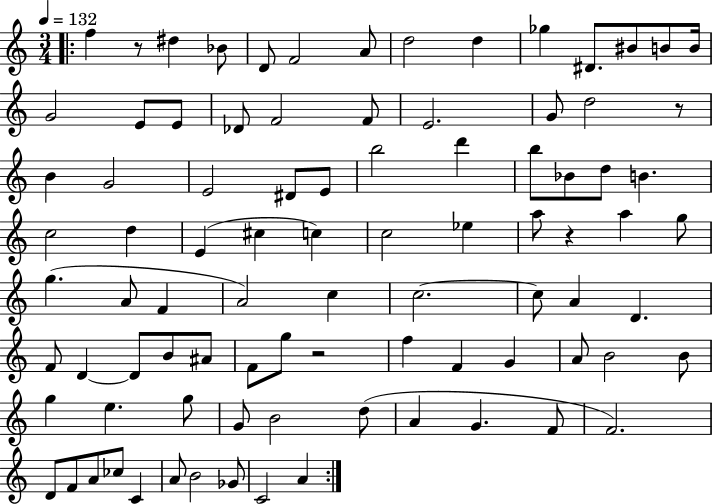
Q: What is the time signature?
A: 3/4